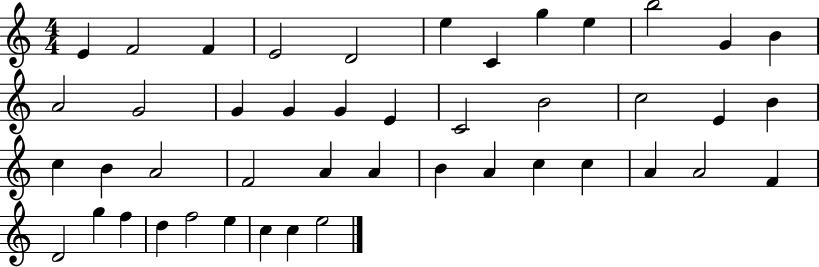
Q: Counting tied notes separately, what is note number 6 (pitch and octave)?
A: E5